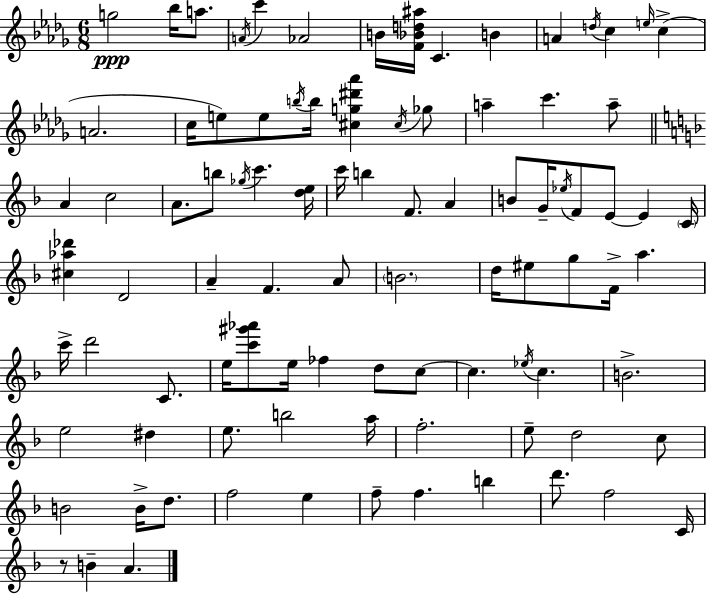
{
  \clef treble
  \numericTimeSignature
  \time 6/8
  \key bes \minor
  g''2\ppp bes''16 a''8. | \acciaccatura { a'16 } c'''4 aes'2 | b'16 <f' bes' d'' ais''>16 c'4. b'4 | a'4 \acciaccatura { d''16 } c''4 \grace { e''16 } c''4->( | \break a'2. | c''16 e''8) e''8 \acciaccatura { b''16 } b''16 <cis'' g'' dis''' aes'''>4 \acciaccatura { cis''16 } ges''8 | a''4-- c'''4. a''8-- | \bar "||" \break \key f \major a'4 c''2 | a'8. b''8 \acciaccatura { ges''16 } c'''4. <d'' e''>16 | c'''16 b''4 f'8. a'4 | b'8 g'16-- \acciaccatura { ees''16 } f'8 e'8~ e'4 \parenthesize c'16 | \break <cis'' aes'' des'''>4 d'2 | a'4-- f'4. a'8 | \parenthesize b'2. | d''16 eis''8 g''8 f'16-> a''4. | \break c'''16-> d'''2 c'8. | e''16 <c''' gis''' aes'''>8 e''16 fes''4 d''8 c''8~ | c''4. \acciaccatura { ees''16 } c''4. | b'2.-> | \break e''2 dis''4 | e''8. b''2 a''16 | f''2.-. | e''8-- d''2 c''8 | \break b'2 b'16-> d''8. | f''2 e''4 | f''8-- f''4. b''4 | d'''8. f''2 c'16 | \break r8 b'4-- a'4. | \bar "|."
}